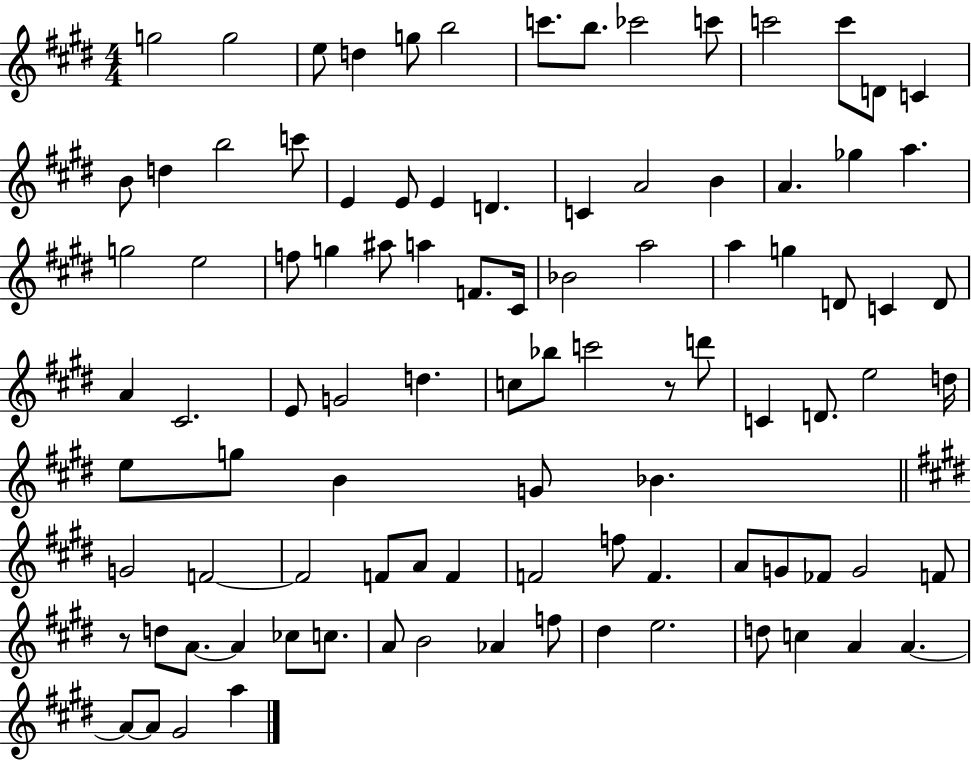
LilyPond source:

{
  \clef treble
  \numericTimeSignature
  \time 4/4
  \key e \major
  g''2 g''2 | e''8 d''4 g''8 b''2 | c'''8. b''8. ces'''2 c'''8 | c'''2 c'''8 d'8 c'4 | \break b'8 d''4 b''2 c'''8 | e'4 e'8 e'4 d'4. | c'4 a'2 b'4 | a'4. ges''4 a''4. | \break g''2 e''2 | f''8 g''4 ais''8 a''4 f'8. cis'16 | bes'2 a''2 | a''4 g''4 d'8 c'4 d'8 | \break a'4 cis'2. | e'8 g'2 d''4. | c''8 bes''8 c'''2 r8 d'''8 | c'4 d'8. e''2 d''16 | \break e''8 g''8 b'4 g'8 bes'4. | \bar "||" \break \key e \major g'2 f'2~ | f'2 f'8 a'8 f'4 | f'2 f''8 f'4. | a'8 g'8 fes'8 g'2 f'8 | \break r8 d''8 a'8.~ a'4 ces''8 c''8. | a'8 b'2 aes'4 f''8 | dis''4 e''2. | d''8 c''4 a'4 a'4.~ | \break a'8~ a'8 gis'2 a''4 | \bar "|."
}